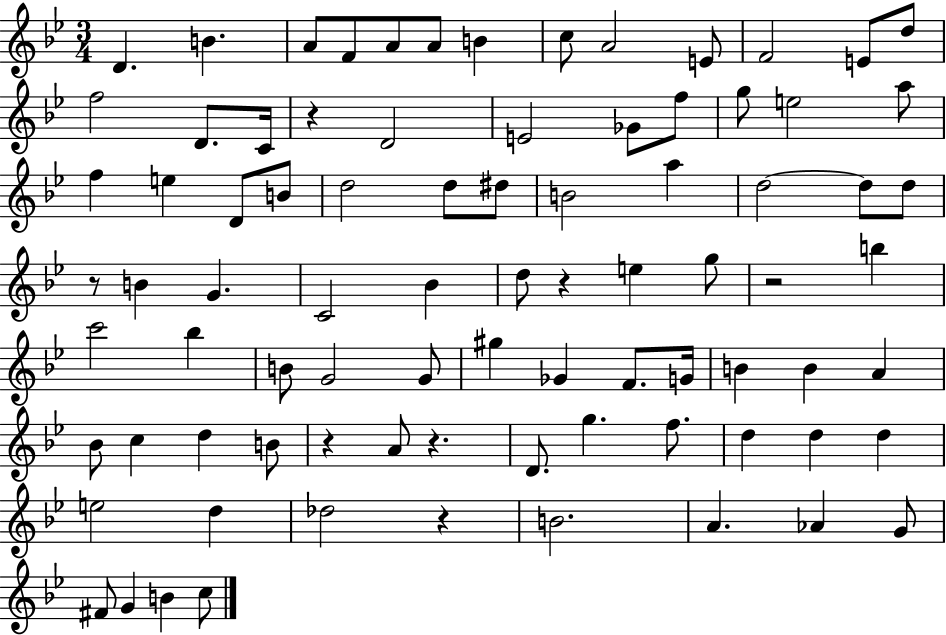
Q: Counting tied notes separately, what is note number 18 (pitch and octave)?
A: E4